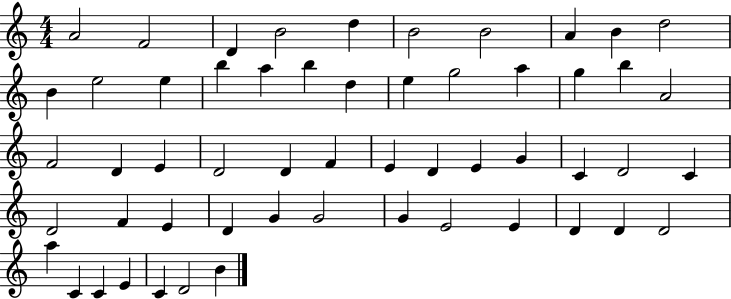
{
  \clef treble
  \numericTimeSignature
  \time 4/4
  \key c \major
  a'2 f'2 | d'4 b'2 d''4 | b'2 b'2 | a'4 b'4 d''2 | \break b'4 e''2 e''4 | b''4 a''4 b''4 d''4 | e''4 g''2 a''4 | g''4 b''4 a'2 | \break f'2 d'4 e'4 | d'2 d'4 f'4 | e'4 d'4 e'4 g'4 | c'4 d'2 c'4 | \break d'2 f'4 e'4 | d'4 g'4 g'2 | g'4 e'2 e'4 | d'4 d'4 d'2 | \break a''4 c'4 c'4 e'4 | c'4 d'2 b'4 | \bar "|."
}